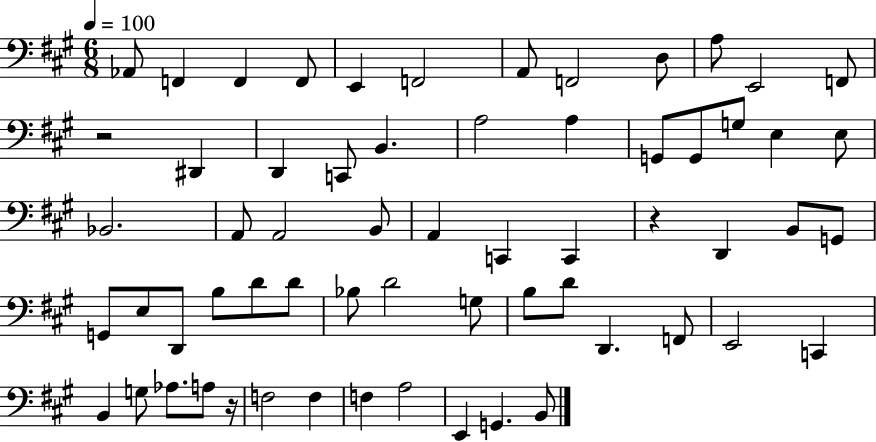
{
  \clef bass
  \numericTimeSignature
  \time 6/8
  \key a \major
  \tempo 4 = 100
  aes,8 f,4 f,4 f,8 | e,4 f,2 | a,8 f,2 d8 | a8 e,2 f,8 | \break r2 dis,4 | d,4 c,8 b,4. | a2 a4 | g,8 g,8 g8 e4 e8 | \break bes,2. | a,8 a,2 b,8 | a,4 c,4 c,4 | r4 d,4 b,8 g,8 | \break g,8 e8 d,8 b8 d'8 d'8 | bes8 d'2 g8 | b8 d'8 d,4. f,8 | e,2 c,4 | \break b,4 g8 aes8. a8 r16 | f2 f4 | f4 a2 | e,4 g,4. b,8 | \break \bar "|."
}